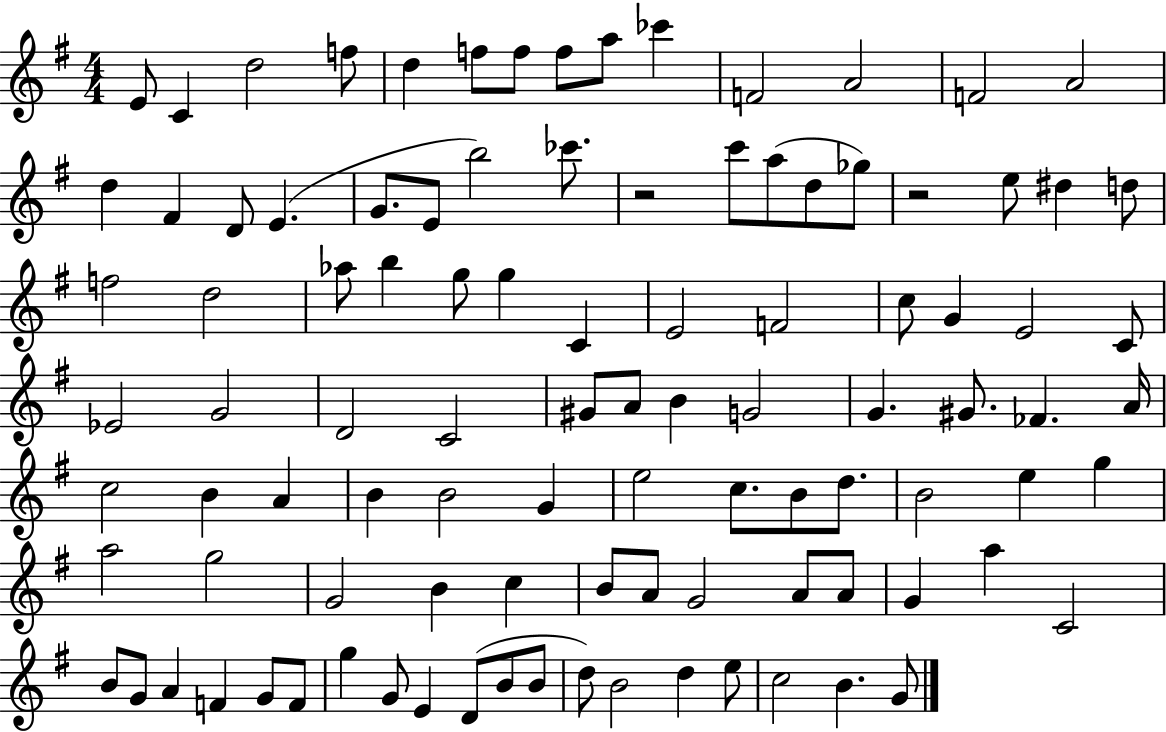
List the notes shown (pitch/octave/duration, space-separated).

E4/e C4/q D5/h F5/e D5/q F5/e F5/e F5/e A5/e Cb6/q F4/h A4/h F4/h A4/h D5/q F#4/q D4/e E4/q. G4/e. E4/e B5/h Cb6/e. R/h C6/e A5/e D5/e Gb5/e R/h E5/e D#5/q D5/e F5/h D5/h Ab5/e B5/q G5/e G5/q C4/q E4/h F4/h C5/e G4/q E4/h C4/e Eb4/h G4/h D4/h C4/h G#4/e A4/e B4/q G4/h G4/q. G#4/e. Fb4/q. A4/s C5/h B4/q A4/q B4/q B4/h G4/q E5/h C5/e. B4/e D5/e. B4/h E5/q G5/q A5/h G5/h G4/h B4/q C5/q B4/e A4/e G4/h A4/e A4/e G4/q A5/q C4/h B4/e G4/e A4/q F4/q G4/e F4/e G5/q G4/e E4/q D4/e B4/e B4/e D5/e B4/h D5/q E5/e C5/h B4/q. G4/e